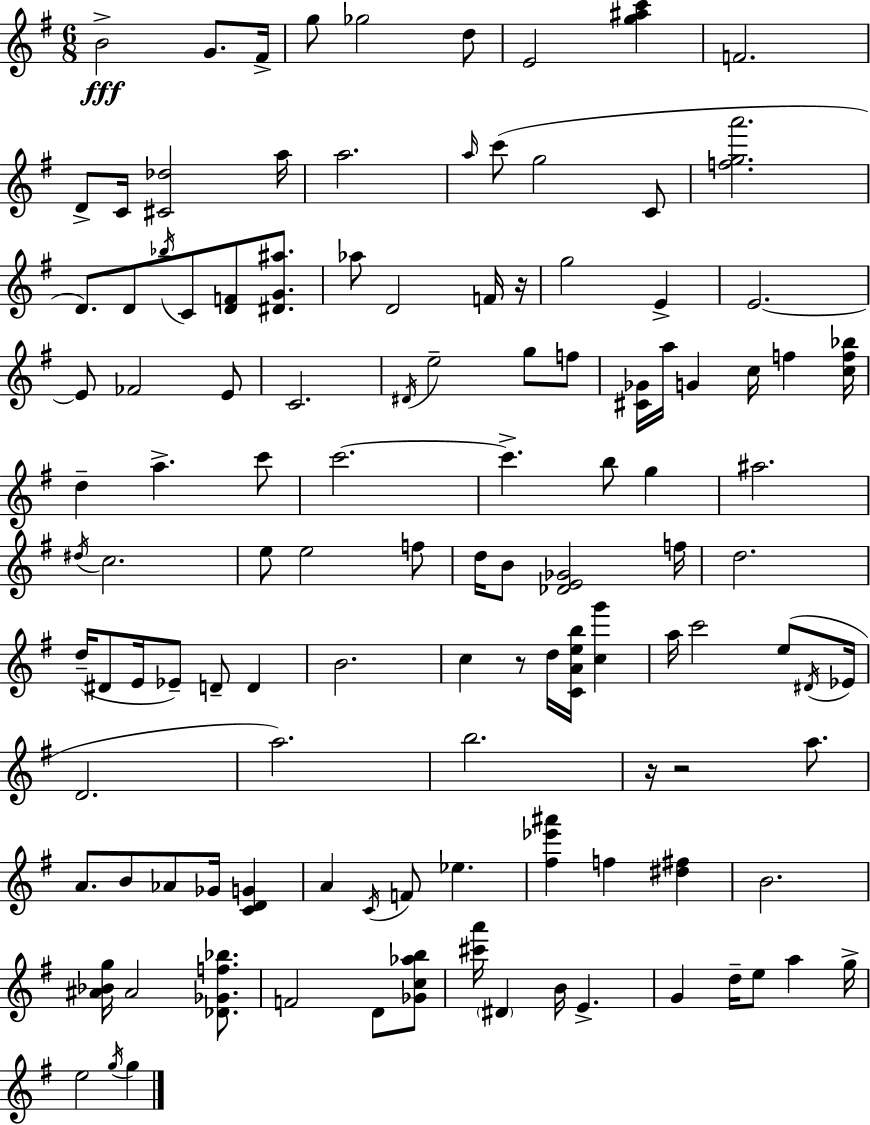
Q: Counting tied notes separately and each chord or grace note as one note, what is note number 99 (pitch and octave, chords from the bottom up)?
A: [Db4,Gb4,F5,Bb5]